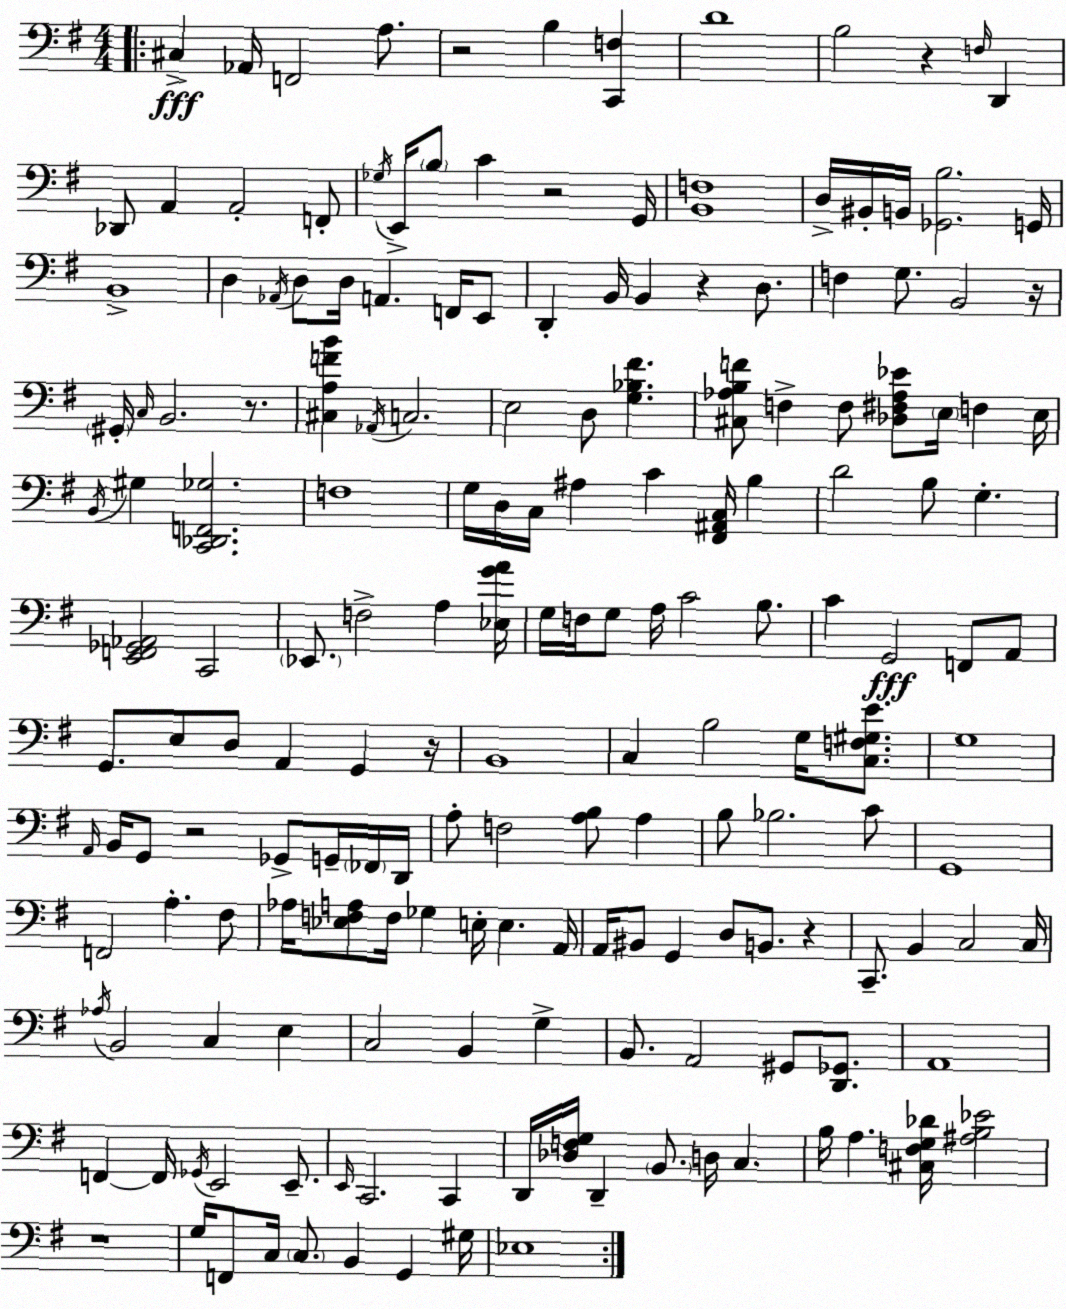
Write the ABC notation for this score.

X:1
T:
M:4/4
L:1/8
K:Em clef=bass
|: !fff!!accent!^C,2 _A,,/2 =F,,4 =A,3/2 | z4 B,2 [C,,=F,]2 | D8 | B,4 z2 {=F,/2} D,,2 |
_D,, A,,2 .A,,4 .=F,, | {/_G,/2} !accent!E,,/2 B, C2 z4 =G,,/2 | [B,,=F,]8 | !accent!D,/2 .^B,,/2 =B,,/2 [_G,,=B,]6 =G,,/2 |
!accent!B,,8 | D,2 {/_A,,/2} D, D,/2 =A,,3 =F,,/2 E,, | .D,,2 B,,/2 B,,2 z2 D,3/2 | =F,2 G,3/2 B,,4 z/2 |
.^G,,/2 {C,/2} B,,6 z3/2 | [^C,A,=FB]2 {/_A,,/2} =C,6 | E,4 D, [G,_B,F]3 | [^C,_A,B,=F] !accent!=F,2 =F, [_D,^F,_A,_E] =E,/2 =F,2 =E,/2 |
{/B,,/2} ^G,2 [C,,_D,,=F,,_G,]6 | =F,8 | G,/2 D,/2 C,/2 ^A,2 C2 [F,,^A,,C,]/2 B,2 | D4 B, .G,3 |
[E,,=F,,_G,,_A,,]4 C,,4 | _E,,3/2 !accent!=F,4 A,2 [_E,GA]/2 | G,/2 =F,/2 G, A,/2 C4 B,3/2 | C2 !fff!G,,4 =F,, A,, |
G,,3/2 E, D, A,,2 G,,2 z/2 | B,,8 | C,2 B,4 G,/2 [C,=F,^G,E]3/2 | G,8 |
{A,,/2} B,,/2 G,, z4 !accent!_G,, !tenuto!=G,,/2 _F,,/2 D,,/2 | .A, =F,4 [A,B,] A,2 | B, _B,6 C | G,,8 |
=F,,4 .A,3 ^F, | _A,/2 [_E,=F,=A,] =F,/2 _G,2 .=E,/2 =E,3 =A,,/2 | A,,/2 ^B,, G,,2 D, =B,,3/2 z2 | !tenuto!C,,3/2 B,,2 C,4 C,/2 |
{/_A,/2} B,,4 C,2 E,2 | C,4 B,,2 !accent!G,2 | B,,3/2 A,,4 ^G,, [D,,_G,,]3/2 | A,,8 |
=F,,2- =F,,/2 {/_G,,/2} E,,4 !tenuto!E,,3/2 | {E,,/2} C,,6 C,,2 | D,,/2 [_D,=F,G,]/2 !tenuto!=D,,2 B,,3/2 =D,/2 C,3 | B,/2 A,3 [^C,=F,G,_D]/2 [^A,B,_E]4 |
z8 | G,/2 =F,, C,/2 C,3/2 B,,2 G,,2 ^G,/2 | _E,8 :|